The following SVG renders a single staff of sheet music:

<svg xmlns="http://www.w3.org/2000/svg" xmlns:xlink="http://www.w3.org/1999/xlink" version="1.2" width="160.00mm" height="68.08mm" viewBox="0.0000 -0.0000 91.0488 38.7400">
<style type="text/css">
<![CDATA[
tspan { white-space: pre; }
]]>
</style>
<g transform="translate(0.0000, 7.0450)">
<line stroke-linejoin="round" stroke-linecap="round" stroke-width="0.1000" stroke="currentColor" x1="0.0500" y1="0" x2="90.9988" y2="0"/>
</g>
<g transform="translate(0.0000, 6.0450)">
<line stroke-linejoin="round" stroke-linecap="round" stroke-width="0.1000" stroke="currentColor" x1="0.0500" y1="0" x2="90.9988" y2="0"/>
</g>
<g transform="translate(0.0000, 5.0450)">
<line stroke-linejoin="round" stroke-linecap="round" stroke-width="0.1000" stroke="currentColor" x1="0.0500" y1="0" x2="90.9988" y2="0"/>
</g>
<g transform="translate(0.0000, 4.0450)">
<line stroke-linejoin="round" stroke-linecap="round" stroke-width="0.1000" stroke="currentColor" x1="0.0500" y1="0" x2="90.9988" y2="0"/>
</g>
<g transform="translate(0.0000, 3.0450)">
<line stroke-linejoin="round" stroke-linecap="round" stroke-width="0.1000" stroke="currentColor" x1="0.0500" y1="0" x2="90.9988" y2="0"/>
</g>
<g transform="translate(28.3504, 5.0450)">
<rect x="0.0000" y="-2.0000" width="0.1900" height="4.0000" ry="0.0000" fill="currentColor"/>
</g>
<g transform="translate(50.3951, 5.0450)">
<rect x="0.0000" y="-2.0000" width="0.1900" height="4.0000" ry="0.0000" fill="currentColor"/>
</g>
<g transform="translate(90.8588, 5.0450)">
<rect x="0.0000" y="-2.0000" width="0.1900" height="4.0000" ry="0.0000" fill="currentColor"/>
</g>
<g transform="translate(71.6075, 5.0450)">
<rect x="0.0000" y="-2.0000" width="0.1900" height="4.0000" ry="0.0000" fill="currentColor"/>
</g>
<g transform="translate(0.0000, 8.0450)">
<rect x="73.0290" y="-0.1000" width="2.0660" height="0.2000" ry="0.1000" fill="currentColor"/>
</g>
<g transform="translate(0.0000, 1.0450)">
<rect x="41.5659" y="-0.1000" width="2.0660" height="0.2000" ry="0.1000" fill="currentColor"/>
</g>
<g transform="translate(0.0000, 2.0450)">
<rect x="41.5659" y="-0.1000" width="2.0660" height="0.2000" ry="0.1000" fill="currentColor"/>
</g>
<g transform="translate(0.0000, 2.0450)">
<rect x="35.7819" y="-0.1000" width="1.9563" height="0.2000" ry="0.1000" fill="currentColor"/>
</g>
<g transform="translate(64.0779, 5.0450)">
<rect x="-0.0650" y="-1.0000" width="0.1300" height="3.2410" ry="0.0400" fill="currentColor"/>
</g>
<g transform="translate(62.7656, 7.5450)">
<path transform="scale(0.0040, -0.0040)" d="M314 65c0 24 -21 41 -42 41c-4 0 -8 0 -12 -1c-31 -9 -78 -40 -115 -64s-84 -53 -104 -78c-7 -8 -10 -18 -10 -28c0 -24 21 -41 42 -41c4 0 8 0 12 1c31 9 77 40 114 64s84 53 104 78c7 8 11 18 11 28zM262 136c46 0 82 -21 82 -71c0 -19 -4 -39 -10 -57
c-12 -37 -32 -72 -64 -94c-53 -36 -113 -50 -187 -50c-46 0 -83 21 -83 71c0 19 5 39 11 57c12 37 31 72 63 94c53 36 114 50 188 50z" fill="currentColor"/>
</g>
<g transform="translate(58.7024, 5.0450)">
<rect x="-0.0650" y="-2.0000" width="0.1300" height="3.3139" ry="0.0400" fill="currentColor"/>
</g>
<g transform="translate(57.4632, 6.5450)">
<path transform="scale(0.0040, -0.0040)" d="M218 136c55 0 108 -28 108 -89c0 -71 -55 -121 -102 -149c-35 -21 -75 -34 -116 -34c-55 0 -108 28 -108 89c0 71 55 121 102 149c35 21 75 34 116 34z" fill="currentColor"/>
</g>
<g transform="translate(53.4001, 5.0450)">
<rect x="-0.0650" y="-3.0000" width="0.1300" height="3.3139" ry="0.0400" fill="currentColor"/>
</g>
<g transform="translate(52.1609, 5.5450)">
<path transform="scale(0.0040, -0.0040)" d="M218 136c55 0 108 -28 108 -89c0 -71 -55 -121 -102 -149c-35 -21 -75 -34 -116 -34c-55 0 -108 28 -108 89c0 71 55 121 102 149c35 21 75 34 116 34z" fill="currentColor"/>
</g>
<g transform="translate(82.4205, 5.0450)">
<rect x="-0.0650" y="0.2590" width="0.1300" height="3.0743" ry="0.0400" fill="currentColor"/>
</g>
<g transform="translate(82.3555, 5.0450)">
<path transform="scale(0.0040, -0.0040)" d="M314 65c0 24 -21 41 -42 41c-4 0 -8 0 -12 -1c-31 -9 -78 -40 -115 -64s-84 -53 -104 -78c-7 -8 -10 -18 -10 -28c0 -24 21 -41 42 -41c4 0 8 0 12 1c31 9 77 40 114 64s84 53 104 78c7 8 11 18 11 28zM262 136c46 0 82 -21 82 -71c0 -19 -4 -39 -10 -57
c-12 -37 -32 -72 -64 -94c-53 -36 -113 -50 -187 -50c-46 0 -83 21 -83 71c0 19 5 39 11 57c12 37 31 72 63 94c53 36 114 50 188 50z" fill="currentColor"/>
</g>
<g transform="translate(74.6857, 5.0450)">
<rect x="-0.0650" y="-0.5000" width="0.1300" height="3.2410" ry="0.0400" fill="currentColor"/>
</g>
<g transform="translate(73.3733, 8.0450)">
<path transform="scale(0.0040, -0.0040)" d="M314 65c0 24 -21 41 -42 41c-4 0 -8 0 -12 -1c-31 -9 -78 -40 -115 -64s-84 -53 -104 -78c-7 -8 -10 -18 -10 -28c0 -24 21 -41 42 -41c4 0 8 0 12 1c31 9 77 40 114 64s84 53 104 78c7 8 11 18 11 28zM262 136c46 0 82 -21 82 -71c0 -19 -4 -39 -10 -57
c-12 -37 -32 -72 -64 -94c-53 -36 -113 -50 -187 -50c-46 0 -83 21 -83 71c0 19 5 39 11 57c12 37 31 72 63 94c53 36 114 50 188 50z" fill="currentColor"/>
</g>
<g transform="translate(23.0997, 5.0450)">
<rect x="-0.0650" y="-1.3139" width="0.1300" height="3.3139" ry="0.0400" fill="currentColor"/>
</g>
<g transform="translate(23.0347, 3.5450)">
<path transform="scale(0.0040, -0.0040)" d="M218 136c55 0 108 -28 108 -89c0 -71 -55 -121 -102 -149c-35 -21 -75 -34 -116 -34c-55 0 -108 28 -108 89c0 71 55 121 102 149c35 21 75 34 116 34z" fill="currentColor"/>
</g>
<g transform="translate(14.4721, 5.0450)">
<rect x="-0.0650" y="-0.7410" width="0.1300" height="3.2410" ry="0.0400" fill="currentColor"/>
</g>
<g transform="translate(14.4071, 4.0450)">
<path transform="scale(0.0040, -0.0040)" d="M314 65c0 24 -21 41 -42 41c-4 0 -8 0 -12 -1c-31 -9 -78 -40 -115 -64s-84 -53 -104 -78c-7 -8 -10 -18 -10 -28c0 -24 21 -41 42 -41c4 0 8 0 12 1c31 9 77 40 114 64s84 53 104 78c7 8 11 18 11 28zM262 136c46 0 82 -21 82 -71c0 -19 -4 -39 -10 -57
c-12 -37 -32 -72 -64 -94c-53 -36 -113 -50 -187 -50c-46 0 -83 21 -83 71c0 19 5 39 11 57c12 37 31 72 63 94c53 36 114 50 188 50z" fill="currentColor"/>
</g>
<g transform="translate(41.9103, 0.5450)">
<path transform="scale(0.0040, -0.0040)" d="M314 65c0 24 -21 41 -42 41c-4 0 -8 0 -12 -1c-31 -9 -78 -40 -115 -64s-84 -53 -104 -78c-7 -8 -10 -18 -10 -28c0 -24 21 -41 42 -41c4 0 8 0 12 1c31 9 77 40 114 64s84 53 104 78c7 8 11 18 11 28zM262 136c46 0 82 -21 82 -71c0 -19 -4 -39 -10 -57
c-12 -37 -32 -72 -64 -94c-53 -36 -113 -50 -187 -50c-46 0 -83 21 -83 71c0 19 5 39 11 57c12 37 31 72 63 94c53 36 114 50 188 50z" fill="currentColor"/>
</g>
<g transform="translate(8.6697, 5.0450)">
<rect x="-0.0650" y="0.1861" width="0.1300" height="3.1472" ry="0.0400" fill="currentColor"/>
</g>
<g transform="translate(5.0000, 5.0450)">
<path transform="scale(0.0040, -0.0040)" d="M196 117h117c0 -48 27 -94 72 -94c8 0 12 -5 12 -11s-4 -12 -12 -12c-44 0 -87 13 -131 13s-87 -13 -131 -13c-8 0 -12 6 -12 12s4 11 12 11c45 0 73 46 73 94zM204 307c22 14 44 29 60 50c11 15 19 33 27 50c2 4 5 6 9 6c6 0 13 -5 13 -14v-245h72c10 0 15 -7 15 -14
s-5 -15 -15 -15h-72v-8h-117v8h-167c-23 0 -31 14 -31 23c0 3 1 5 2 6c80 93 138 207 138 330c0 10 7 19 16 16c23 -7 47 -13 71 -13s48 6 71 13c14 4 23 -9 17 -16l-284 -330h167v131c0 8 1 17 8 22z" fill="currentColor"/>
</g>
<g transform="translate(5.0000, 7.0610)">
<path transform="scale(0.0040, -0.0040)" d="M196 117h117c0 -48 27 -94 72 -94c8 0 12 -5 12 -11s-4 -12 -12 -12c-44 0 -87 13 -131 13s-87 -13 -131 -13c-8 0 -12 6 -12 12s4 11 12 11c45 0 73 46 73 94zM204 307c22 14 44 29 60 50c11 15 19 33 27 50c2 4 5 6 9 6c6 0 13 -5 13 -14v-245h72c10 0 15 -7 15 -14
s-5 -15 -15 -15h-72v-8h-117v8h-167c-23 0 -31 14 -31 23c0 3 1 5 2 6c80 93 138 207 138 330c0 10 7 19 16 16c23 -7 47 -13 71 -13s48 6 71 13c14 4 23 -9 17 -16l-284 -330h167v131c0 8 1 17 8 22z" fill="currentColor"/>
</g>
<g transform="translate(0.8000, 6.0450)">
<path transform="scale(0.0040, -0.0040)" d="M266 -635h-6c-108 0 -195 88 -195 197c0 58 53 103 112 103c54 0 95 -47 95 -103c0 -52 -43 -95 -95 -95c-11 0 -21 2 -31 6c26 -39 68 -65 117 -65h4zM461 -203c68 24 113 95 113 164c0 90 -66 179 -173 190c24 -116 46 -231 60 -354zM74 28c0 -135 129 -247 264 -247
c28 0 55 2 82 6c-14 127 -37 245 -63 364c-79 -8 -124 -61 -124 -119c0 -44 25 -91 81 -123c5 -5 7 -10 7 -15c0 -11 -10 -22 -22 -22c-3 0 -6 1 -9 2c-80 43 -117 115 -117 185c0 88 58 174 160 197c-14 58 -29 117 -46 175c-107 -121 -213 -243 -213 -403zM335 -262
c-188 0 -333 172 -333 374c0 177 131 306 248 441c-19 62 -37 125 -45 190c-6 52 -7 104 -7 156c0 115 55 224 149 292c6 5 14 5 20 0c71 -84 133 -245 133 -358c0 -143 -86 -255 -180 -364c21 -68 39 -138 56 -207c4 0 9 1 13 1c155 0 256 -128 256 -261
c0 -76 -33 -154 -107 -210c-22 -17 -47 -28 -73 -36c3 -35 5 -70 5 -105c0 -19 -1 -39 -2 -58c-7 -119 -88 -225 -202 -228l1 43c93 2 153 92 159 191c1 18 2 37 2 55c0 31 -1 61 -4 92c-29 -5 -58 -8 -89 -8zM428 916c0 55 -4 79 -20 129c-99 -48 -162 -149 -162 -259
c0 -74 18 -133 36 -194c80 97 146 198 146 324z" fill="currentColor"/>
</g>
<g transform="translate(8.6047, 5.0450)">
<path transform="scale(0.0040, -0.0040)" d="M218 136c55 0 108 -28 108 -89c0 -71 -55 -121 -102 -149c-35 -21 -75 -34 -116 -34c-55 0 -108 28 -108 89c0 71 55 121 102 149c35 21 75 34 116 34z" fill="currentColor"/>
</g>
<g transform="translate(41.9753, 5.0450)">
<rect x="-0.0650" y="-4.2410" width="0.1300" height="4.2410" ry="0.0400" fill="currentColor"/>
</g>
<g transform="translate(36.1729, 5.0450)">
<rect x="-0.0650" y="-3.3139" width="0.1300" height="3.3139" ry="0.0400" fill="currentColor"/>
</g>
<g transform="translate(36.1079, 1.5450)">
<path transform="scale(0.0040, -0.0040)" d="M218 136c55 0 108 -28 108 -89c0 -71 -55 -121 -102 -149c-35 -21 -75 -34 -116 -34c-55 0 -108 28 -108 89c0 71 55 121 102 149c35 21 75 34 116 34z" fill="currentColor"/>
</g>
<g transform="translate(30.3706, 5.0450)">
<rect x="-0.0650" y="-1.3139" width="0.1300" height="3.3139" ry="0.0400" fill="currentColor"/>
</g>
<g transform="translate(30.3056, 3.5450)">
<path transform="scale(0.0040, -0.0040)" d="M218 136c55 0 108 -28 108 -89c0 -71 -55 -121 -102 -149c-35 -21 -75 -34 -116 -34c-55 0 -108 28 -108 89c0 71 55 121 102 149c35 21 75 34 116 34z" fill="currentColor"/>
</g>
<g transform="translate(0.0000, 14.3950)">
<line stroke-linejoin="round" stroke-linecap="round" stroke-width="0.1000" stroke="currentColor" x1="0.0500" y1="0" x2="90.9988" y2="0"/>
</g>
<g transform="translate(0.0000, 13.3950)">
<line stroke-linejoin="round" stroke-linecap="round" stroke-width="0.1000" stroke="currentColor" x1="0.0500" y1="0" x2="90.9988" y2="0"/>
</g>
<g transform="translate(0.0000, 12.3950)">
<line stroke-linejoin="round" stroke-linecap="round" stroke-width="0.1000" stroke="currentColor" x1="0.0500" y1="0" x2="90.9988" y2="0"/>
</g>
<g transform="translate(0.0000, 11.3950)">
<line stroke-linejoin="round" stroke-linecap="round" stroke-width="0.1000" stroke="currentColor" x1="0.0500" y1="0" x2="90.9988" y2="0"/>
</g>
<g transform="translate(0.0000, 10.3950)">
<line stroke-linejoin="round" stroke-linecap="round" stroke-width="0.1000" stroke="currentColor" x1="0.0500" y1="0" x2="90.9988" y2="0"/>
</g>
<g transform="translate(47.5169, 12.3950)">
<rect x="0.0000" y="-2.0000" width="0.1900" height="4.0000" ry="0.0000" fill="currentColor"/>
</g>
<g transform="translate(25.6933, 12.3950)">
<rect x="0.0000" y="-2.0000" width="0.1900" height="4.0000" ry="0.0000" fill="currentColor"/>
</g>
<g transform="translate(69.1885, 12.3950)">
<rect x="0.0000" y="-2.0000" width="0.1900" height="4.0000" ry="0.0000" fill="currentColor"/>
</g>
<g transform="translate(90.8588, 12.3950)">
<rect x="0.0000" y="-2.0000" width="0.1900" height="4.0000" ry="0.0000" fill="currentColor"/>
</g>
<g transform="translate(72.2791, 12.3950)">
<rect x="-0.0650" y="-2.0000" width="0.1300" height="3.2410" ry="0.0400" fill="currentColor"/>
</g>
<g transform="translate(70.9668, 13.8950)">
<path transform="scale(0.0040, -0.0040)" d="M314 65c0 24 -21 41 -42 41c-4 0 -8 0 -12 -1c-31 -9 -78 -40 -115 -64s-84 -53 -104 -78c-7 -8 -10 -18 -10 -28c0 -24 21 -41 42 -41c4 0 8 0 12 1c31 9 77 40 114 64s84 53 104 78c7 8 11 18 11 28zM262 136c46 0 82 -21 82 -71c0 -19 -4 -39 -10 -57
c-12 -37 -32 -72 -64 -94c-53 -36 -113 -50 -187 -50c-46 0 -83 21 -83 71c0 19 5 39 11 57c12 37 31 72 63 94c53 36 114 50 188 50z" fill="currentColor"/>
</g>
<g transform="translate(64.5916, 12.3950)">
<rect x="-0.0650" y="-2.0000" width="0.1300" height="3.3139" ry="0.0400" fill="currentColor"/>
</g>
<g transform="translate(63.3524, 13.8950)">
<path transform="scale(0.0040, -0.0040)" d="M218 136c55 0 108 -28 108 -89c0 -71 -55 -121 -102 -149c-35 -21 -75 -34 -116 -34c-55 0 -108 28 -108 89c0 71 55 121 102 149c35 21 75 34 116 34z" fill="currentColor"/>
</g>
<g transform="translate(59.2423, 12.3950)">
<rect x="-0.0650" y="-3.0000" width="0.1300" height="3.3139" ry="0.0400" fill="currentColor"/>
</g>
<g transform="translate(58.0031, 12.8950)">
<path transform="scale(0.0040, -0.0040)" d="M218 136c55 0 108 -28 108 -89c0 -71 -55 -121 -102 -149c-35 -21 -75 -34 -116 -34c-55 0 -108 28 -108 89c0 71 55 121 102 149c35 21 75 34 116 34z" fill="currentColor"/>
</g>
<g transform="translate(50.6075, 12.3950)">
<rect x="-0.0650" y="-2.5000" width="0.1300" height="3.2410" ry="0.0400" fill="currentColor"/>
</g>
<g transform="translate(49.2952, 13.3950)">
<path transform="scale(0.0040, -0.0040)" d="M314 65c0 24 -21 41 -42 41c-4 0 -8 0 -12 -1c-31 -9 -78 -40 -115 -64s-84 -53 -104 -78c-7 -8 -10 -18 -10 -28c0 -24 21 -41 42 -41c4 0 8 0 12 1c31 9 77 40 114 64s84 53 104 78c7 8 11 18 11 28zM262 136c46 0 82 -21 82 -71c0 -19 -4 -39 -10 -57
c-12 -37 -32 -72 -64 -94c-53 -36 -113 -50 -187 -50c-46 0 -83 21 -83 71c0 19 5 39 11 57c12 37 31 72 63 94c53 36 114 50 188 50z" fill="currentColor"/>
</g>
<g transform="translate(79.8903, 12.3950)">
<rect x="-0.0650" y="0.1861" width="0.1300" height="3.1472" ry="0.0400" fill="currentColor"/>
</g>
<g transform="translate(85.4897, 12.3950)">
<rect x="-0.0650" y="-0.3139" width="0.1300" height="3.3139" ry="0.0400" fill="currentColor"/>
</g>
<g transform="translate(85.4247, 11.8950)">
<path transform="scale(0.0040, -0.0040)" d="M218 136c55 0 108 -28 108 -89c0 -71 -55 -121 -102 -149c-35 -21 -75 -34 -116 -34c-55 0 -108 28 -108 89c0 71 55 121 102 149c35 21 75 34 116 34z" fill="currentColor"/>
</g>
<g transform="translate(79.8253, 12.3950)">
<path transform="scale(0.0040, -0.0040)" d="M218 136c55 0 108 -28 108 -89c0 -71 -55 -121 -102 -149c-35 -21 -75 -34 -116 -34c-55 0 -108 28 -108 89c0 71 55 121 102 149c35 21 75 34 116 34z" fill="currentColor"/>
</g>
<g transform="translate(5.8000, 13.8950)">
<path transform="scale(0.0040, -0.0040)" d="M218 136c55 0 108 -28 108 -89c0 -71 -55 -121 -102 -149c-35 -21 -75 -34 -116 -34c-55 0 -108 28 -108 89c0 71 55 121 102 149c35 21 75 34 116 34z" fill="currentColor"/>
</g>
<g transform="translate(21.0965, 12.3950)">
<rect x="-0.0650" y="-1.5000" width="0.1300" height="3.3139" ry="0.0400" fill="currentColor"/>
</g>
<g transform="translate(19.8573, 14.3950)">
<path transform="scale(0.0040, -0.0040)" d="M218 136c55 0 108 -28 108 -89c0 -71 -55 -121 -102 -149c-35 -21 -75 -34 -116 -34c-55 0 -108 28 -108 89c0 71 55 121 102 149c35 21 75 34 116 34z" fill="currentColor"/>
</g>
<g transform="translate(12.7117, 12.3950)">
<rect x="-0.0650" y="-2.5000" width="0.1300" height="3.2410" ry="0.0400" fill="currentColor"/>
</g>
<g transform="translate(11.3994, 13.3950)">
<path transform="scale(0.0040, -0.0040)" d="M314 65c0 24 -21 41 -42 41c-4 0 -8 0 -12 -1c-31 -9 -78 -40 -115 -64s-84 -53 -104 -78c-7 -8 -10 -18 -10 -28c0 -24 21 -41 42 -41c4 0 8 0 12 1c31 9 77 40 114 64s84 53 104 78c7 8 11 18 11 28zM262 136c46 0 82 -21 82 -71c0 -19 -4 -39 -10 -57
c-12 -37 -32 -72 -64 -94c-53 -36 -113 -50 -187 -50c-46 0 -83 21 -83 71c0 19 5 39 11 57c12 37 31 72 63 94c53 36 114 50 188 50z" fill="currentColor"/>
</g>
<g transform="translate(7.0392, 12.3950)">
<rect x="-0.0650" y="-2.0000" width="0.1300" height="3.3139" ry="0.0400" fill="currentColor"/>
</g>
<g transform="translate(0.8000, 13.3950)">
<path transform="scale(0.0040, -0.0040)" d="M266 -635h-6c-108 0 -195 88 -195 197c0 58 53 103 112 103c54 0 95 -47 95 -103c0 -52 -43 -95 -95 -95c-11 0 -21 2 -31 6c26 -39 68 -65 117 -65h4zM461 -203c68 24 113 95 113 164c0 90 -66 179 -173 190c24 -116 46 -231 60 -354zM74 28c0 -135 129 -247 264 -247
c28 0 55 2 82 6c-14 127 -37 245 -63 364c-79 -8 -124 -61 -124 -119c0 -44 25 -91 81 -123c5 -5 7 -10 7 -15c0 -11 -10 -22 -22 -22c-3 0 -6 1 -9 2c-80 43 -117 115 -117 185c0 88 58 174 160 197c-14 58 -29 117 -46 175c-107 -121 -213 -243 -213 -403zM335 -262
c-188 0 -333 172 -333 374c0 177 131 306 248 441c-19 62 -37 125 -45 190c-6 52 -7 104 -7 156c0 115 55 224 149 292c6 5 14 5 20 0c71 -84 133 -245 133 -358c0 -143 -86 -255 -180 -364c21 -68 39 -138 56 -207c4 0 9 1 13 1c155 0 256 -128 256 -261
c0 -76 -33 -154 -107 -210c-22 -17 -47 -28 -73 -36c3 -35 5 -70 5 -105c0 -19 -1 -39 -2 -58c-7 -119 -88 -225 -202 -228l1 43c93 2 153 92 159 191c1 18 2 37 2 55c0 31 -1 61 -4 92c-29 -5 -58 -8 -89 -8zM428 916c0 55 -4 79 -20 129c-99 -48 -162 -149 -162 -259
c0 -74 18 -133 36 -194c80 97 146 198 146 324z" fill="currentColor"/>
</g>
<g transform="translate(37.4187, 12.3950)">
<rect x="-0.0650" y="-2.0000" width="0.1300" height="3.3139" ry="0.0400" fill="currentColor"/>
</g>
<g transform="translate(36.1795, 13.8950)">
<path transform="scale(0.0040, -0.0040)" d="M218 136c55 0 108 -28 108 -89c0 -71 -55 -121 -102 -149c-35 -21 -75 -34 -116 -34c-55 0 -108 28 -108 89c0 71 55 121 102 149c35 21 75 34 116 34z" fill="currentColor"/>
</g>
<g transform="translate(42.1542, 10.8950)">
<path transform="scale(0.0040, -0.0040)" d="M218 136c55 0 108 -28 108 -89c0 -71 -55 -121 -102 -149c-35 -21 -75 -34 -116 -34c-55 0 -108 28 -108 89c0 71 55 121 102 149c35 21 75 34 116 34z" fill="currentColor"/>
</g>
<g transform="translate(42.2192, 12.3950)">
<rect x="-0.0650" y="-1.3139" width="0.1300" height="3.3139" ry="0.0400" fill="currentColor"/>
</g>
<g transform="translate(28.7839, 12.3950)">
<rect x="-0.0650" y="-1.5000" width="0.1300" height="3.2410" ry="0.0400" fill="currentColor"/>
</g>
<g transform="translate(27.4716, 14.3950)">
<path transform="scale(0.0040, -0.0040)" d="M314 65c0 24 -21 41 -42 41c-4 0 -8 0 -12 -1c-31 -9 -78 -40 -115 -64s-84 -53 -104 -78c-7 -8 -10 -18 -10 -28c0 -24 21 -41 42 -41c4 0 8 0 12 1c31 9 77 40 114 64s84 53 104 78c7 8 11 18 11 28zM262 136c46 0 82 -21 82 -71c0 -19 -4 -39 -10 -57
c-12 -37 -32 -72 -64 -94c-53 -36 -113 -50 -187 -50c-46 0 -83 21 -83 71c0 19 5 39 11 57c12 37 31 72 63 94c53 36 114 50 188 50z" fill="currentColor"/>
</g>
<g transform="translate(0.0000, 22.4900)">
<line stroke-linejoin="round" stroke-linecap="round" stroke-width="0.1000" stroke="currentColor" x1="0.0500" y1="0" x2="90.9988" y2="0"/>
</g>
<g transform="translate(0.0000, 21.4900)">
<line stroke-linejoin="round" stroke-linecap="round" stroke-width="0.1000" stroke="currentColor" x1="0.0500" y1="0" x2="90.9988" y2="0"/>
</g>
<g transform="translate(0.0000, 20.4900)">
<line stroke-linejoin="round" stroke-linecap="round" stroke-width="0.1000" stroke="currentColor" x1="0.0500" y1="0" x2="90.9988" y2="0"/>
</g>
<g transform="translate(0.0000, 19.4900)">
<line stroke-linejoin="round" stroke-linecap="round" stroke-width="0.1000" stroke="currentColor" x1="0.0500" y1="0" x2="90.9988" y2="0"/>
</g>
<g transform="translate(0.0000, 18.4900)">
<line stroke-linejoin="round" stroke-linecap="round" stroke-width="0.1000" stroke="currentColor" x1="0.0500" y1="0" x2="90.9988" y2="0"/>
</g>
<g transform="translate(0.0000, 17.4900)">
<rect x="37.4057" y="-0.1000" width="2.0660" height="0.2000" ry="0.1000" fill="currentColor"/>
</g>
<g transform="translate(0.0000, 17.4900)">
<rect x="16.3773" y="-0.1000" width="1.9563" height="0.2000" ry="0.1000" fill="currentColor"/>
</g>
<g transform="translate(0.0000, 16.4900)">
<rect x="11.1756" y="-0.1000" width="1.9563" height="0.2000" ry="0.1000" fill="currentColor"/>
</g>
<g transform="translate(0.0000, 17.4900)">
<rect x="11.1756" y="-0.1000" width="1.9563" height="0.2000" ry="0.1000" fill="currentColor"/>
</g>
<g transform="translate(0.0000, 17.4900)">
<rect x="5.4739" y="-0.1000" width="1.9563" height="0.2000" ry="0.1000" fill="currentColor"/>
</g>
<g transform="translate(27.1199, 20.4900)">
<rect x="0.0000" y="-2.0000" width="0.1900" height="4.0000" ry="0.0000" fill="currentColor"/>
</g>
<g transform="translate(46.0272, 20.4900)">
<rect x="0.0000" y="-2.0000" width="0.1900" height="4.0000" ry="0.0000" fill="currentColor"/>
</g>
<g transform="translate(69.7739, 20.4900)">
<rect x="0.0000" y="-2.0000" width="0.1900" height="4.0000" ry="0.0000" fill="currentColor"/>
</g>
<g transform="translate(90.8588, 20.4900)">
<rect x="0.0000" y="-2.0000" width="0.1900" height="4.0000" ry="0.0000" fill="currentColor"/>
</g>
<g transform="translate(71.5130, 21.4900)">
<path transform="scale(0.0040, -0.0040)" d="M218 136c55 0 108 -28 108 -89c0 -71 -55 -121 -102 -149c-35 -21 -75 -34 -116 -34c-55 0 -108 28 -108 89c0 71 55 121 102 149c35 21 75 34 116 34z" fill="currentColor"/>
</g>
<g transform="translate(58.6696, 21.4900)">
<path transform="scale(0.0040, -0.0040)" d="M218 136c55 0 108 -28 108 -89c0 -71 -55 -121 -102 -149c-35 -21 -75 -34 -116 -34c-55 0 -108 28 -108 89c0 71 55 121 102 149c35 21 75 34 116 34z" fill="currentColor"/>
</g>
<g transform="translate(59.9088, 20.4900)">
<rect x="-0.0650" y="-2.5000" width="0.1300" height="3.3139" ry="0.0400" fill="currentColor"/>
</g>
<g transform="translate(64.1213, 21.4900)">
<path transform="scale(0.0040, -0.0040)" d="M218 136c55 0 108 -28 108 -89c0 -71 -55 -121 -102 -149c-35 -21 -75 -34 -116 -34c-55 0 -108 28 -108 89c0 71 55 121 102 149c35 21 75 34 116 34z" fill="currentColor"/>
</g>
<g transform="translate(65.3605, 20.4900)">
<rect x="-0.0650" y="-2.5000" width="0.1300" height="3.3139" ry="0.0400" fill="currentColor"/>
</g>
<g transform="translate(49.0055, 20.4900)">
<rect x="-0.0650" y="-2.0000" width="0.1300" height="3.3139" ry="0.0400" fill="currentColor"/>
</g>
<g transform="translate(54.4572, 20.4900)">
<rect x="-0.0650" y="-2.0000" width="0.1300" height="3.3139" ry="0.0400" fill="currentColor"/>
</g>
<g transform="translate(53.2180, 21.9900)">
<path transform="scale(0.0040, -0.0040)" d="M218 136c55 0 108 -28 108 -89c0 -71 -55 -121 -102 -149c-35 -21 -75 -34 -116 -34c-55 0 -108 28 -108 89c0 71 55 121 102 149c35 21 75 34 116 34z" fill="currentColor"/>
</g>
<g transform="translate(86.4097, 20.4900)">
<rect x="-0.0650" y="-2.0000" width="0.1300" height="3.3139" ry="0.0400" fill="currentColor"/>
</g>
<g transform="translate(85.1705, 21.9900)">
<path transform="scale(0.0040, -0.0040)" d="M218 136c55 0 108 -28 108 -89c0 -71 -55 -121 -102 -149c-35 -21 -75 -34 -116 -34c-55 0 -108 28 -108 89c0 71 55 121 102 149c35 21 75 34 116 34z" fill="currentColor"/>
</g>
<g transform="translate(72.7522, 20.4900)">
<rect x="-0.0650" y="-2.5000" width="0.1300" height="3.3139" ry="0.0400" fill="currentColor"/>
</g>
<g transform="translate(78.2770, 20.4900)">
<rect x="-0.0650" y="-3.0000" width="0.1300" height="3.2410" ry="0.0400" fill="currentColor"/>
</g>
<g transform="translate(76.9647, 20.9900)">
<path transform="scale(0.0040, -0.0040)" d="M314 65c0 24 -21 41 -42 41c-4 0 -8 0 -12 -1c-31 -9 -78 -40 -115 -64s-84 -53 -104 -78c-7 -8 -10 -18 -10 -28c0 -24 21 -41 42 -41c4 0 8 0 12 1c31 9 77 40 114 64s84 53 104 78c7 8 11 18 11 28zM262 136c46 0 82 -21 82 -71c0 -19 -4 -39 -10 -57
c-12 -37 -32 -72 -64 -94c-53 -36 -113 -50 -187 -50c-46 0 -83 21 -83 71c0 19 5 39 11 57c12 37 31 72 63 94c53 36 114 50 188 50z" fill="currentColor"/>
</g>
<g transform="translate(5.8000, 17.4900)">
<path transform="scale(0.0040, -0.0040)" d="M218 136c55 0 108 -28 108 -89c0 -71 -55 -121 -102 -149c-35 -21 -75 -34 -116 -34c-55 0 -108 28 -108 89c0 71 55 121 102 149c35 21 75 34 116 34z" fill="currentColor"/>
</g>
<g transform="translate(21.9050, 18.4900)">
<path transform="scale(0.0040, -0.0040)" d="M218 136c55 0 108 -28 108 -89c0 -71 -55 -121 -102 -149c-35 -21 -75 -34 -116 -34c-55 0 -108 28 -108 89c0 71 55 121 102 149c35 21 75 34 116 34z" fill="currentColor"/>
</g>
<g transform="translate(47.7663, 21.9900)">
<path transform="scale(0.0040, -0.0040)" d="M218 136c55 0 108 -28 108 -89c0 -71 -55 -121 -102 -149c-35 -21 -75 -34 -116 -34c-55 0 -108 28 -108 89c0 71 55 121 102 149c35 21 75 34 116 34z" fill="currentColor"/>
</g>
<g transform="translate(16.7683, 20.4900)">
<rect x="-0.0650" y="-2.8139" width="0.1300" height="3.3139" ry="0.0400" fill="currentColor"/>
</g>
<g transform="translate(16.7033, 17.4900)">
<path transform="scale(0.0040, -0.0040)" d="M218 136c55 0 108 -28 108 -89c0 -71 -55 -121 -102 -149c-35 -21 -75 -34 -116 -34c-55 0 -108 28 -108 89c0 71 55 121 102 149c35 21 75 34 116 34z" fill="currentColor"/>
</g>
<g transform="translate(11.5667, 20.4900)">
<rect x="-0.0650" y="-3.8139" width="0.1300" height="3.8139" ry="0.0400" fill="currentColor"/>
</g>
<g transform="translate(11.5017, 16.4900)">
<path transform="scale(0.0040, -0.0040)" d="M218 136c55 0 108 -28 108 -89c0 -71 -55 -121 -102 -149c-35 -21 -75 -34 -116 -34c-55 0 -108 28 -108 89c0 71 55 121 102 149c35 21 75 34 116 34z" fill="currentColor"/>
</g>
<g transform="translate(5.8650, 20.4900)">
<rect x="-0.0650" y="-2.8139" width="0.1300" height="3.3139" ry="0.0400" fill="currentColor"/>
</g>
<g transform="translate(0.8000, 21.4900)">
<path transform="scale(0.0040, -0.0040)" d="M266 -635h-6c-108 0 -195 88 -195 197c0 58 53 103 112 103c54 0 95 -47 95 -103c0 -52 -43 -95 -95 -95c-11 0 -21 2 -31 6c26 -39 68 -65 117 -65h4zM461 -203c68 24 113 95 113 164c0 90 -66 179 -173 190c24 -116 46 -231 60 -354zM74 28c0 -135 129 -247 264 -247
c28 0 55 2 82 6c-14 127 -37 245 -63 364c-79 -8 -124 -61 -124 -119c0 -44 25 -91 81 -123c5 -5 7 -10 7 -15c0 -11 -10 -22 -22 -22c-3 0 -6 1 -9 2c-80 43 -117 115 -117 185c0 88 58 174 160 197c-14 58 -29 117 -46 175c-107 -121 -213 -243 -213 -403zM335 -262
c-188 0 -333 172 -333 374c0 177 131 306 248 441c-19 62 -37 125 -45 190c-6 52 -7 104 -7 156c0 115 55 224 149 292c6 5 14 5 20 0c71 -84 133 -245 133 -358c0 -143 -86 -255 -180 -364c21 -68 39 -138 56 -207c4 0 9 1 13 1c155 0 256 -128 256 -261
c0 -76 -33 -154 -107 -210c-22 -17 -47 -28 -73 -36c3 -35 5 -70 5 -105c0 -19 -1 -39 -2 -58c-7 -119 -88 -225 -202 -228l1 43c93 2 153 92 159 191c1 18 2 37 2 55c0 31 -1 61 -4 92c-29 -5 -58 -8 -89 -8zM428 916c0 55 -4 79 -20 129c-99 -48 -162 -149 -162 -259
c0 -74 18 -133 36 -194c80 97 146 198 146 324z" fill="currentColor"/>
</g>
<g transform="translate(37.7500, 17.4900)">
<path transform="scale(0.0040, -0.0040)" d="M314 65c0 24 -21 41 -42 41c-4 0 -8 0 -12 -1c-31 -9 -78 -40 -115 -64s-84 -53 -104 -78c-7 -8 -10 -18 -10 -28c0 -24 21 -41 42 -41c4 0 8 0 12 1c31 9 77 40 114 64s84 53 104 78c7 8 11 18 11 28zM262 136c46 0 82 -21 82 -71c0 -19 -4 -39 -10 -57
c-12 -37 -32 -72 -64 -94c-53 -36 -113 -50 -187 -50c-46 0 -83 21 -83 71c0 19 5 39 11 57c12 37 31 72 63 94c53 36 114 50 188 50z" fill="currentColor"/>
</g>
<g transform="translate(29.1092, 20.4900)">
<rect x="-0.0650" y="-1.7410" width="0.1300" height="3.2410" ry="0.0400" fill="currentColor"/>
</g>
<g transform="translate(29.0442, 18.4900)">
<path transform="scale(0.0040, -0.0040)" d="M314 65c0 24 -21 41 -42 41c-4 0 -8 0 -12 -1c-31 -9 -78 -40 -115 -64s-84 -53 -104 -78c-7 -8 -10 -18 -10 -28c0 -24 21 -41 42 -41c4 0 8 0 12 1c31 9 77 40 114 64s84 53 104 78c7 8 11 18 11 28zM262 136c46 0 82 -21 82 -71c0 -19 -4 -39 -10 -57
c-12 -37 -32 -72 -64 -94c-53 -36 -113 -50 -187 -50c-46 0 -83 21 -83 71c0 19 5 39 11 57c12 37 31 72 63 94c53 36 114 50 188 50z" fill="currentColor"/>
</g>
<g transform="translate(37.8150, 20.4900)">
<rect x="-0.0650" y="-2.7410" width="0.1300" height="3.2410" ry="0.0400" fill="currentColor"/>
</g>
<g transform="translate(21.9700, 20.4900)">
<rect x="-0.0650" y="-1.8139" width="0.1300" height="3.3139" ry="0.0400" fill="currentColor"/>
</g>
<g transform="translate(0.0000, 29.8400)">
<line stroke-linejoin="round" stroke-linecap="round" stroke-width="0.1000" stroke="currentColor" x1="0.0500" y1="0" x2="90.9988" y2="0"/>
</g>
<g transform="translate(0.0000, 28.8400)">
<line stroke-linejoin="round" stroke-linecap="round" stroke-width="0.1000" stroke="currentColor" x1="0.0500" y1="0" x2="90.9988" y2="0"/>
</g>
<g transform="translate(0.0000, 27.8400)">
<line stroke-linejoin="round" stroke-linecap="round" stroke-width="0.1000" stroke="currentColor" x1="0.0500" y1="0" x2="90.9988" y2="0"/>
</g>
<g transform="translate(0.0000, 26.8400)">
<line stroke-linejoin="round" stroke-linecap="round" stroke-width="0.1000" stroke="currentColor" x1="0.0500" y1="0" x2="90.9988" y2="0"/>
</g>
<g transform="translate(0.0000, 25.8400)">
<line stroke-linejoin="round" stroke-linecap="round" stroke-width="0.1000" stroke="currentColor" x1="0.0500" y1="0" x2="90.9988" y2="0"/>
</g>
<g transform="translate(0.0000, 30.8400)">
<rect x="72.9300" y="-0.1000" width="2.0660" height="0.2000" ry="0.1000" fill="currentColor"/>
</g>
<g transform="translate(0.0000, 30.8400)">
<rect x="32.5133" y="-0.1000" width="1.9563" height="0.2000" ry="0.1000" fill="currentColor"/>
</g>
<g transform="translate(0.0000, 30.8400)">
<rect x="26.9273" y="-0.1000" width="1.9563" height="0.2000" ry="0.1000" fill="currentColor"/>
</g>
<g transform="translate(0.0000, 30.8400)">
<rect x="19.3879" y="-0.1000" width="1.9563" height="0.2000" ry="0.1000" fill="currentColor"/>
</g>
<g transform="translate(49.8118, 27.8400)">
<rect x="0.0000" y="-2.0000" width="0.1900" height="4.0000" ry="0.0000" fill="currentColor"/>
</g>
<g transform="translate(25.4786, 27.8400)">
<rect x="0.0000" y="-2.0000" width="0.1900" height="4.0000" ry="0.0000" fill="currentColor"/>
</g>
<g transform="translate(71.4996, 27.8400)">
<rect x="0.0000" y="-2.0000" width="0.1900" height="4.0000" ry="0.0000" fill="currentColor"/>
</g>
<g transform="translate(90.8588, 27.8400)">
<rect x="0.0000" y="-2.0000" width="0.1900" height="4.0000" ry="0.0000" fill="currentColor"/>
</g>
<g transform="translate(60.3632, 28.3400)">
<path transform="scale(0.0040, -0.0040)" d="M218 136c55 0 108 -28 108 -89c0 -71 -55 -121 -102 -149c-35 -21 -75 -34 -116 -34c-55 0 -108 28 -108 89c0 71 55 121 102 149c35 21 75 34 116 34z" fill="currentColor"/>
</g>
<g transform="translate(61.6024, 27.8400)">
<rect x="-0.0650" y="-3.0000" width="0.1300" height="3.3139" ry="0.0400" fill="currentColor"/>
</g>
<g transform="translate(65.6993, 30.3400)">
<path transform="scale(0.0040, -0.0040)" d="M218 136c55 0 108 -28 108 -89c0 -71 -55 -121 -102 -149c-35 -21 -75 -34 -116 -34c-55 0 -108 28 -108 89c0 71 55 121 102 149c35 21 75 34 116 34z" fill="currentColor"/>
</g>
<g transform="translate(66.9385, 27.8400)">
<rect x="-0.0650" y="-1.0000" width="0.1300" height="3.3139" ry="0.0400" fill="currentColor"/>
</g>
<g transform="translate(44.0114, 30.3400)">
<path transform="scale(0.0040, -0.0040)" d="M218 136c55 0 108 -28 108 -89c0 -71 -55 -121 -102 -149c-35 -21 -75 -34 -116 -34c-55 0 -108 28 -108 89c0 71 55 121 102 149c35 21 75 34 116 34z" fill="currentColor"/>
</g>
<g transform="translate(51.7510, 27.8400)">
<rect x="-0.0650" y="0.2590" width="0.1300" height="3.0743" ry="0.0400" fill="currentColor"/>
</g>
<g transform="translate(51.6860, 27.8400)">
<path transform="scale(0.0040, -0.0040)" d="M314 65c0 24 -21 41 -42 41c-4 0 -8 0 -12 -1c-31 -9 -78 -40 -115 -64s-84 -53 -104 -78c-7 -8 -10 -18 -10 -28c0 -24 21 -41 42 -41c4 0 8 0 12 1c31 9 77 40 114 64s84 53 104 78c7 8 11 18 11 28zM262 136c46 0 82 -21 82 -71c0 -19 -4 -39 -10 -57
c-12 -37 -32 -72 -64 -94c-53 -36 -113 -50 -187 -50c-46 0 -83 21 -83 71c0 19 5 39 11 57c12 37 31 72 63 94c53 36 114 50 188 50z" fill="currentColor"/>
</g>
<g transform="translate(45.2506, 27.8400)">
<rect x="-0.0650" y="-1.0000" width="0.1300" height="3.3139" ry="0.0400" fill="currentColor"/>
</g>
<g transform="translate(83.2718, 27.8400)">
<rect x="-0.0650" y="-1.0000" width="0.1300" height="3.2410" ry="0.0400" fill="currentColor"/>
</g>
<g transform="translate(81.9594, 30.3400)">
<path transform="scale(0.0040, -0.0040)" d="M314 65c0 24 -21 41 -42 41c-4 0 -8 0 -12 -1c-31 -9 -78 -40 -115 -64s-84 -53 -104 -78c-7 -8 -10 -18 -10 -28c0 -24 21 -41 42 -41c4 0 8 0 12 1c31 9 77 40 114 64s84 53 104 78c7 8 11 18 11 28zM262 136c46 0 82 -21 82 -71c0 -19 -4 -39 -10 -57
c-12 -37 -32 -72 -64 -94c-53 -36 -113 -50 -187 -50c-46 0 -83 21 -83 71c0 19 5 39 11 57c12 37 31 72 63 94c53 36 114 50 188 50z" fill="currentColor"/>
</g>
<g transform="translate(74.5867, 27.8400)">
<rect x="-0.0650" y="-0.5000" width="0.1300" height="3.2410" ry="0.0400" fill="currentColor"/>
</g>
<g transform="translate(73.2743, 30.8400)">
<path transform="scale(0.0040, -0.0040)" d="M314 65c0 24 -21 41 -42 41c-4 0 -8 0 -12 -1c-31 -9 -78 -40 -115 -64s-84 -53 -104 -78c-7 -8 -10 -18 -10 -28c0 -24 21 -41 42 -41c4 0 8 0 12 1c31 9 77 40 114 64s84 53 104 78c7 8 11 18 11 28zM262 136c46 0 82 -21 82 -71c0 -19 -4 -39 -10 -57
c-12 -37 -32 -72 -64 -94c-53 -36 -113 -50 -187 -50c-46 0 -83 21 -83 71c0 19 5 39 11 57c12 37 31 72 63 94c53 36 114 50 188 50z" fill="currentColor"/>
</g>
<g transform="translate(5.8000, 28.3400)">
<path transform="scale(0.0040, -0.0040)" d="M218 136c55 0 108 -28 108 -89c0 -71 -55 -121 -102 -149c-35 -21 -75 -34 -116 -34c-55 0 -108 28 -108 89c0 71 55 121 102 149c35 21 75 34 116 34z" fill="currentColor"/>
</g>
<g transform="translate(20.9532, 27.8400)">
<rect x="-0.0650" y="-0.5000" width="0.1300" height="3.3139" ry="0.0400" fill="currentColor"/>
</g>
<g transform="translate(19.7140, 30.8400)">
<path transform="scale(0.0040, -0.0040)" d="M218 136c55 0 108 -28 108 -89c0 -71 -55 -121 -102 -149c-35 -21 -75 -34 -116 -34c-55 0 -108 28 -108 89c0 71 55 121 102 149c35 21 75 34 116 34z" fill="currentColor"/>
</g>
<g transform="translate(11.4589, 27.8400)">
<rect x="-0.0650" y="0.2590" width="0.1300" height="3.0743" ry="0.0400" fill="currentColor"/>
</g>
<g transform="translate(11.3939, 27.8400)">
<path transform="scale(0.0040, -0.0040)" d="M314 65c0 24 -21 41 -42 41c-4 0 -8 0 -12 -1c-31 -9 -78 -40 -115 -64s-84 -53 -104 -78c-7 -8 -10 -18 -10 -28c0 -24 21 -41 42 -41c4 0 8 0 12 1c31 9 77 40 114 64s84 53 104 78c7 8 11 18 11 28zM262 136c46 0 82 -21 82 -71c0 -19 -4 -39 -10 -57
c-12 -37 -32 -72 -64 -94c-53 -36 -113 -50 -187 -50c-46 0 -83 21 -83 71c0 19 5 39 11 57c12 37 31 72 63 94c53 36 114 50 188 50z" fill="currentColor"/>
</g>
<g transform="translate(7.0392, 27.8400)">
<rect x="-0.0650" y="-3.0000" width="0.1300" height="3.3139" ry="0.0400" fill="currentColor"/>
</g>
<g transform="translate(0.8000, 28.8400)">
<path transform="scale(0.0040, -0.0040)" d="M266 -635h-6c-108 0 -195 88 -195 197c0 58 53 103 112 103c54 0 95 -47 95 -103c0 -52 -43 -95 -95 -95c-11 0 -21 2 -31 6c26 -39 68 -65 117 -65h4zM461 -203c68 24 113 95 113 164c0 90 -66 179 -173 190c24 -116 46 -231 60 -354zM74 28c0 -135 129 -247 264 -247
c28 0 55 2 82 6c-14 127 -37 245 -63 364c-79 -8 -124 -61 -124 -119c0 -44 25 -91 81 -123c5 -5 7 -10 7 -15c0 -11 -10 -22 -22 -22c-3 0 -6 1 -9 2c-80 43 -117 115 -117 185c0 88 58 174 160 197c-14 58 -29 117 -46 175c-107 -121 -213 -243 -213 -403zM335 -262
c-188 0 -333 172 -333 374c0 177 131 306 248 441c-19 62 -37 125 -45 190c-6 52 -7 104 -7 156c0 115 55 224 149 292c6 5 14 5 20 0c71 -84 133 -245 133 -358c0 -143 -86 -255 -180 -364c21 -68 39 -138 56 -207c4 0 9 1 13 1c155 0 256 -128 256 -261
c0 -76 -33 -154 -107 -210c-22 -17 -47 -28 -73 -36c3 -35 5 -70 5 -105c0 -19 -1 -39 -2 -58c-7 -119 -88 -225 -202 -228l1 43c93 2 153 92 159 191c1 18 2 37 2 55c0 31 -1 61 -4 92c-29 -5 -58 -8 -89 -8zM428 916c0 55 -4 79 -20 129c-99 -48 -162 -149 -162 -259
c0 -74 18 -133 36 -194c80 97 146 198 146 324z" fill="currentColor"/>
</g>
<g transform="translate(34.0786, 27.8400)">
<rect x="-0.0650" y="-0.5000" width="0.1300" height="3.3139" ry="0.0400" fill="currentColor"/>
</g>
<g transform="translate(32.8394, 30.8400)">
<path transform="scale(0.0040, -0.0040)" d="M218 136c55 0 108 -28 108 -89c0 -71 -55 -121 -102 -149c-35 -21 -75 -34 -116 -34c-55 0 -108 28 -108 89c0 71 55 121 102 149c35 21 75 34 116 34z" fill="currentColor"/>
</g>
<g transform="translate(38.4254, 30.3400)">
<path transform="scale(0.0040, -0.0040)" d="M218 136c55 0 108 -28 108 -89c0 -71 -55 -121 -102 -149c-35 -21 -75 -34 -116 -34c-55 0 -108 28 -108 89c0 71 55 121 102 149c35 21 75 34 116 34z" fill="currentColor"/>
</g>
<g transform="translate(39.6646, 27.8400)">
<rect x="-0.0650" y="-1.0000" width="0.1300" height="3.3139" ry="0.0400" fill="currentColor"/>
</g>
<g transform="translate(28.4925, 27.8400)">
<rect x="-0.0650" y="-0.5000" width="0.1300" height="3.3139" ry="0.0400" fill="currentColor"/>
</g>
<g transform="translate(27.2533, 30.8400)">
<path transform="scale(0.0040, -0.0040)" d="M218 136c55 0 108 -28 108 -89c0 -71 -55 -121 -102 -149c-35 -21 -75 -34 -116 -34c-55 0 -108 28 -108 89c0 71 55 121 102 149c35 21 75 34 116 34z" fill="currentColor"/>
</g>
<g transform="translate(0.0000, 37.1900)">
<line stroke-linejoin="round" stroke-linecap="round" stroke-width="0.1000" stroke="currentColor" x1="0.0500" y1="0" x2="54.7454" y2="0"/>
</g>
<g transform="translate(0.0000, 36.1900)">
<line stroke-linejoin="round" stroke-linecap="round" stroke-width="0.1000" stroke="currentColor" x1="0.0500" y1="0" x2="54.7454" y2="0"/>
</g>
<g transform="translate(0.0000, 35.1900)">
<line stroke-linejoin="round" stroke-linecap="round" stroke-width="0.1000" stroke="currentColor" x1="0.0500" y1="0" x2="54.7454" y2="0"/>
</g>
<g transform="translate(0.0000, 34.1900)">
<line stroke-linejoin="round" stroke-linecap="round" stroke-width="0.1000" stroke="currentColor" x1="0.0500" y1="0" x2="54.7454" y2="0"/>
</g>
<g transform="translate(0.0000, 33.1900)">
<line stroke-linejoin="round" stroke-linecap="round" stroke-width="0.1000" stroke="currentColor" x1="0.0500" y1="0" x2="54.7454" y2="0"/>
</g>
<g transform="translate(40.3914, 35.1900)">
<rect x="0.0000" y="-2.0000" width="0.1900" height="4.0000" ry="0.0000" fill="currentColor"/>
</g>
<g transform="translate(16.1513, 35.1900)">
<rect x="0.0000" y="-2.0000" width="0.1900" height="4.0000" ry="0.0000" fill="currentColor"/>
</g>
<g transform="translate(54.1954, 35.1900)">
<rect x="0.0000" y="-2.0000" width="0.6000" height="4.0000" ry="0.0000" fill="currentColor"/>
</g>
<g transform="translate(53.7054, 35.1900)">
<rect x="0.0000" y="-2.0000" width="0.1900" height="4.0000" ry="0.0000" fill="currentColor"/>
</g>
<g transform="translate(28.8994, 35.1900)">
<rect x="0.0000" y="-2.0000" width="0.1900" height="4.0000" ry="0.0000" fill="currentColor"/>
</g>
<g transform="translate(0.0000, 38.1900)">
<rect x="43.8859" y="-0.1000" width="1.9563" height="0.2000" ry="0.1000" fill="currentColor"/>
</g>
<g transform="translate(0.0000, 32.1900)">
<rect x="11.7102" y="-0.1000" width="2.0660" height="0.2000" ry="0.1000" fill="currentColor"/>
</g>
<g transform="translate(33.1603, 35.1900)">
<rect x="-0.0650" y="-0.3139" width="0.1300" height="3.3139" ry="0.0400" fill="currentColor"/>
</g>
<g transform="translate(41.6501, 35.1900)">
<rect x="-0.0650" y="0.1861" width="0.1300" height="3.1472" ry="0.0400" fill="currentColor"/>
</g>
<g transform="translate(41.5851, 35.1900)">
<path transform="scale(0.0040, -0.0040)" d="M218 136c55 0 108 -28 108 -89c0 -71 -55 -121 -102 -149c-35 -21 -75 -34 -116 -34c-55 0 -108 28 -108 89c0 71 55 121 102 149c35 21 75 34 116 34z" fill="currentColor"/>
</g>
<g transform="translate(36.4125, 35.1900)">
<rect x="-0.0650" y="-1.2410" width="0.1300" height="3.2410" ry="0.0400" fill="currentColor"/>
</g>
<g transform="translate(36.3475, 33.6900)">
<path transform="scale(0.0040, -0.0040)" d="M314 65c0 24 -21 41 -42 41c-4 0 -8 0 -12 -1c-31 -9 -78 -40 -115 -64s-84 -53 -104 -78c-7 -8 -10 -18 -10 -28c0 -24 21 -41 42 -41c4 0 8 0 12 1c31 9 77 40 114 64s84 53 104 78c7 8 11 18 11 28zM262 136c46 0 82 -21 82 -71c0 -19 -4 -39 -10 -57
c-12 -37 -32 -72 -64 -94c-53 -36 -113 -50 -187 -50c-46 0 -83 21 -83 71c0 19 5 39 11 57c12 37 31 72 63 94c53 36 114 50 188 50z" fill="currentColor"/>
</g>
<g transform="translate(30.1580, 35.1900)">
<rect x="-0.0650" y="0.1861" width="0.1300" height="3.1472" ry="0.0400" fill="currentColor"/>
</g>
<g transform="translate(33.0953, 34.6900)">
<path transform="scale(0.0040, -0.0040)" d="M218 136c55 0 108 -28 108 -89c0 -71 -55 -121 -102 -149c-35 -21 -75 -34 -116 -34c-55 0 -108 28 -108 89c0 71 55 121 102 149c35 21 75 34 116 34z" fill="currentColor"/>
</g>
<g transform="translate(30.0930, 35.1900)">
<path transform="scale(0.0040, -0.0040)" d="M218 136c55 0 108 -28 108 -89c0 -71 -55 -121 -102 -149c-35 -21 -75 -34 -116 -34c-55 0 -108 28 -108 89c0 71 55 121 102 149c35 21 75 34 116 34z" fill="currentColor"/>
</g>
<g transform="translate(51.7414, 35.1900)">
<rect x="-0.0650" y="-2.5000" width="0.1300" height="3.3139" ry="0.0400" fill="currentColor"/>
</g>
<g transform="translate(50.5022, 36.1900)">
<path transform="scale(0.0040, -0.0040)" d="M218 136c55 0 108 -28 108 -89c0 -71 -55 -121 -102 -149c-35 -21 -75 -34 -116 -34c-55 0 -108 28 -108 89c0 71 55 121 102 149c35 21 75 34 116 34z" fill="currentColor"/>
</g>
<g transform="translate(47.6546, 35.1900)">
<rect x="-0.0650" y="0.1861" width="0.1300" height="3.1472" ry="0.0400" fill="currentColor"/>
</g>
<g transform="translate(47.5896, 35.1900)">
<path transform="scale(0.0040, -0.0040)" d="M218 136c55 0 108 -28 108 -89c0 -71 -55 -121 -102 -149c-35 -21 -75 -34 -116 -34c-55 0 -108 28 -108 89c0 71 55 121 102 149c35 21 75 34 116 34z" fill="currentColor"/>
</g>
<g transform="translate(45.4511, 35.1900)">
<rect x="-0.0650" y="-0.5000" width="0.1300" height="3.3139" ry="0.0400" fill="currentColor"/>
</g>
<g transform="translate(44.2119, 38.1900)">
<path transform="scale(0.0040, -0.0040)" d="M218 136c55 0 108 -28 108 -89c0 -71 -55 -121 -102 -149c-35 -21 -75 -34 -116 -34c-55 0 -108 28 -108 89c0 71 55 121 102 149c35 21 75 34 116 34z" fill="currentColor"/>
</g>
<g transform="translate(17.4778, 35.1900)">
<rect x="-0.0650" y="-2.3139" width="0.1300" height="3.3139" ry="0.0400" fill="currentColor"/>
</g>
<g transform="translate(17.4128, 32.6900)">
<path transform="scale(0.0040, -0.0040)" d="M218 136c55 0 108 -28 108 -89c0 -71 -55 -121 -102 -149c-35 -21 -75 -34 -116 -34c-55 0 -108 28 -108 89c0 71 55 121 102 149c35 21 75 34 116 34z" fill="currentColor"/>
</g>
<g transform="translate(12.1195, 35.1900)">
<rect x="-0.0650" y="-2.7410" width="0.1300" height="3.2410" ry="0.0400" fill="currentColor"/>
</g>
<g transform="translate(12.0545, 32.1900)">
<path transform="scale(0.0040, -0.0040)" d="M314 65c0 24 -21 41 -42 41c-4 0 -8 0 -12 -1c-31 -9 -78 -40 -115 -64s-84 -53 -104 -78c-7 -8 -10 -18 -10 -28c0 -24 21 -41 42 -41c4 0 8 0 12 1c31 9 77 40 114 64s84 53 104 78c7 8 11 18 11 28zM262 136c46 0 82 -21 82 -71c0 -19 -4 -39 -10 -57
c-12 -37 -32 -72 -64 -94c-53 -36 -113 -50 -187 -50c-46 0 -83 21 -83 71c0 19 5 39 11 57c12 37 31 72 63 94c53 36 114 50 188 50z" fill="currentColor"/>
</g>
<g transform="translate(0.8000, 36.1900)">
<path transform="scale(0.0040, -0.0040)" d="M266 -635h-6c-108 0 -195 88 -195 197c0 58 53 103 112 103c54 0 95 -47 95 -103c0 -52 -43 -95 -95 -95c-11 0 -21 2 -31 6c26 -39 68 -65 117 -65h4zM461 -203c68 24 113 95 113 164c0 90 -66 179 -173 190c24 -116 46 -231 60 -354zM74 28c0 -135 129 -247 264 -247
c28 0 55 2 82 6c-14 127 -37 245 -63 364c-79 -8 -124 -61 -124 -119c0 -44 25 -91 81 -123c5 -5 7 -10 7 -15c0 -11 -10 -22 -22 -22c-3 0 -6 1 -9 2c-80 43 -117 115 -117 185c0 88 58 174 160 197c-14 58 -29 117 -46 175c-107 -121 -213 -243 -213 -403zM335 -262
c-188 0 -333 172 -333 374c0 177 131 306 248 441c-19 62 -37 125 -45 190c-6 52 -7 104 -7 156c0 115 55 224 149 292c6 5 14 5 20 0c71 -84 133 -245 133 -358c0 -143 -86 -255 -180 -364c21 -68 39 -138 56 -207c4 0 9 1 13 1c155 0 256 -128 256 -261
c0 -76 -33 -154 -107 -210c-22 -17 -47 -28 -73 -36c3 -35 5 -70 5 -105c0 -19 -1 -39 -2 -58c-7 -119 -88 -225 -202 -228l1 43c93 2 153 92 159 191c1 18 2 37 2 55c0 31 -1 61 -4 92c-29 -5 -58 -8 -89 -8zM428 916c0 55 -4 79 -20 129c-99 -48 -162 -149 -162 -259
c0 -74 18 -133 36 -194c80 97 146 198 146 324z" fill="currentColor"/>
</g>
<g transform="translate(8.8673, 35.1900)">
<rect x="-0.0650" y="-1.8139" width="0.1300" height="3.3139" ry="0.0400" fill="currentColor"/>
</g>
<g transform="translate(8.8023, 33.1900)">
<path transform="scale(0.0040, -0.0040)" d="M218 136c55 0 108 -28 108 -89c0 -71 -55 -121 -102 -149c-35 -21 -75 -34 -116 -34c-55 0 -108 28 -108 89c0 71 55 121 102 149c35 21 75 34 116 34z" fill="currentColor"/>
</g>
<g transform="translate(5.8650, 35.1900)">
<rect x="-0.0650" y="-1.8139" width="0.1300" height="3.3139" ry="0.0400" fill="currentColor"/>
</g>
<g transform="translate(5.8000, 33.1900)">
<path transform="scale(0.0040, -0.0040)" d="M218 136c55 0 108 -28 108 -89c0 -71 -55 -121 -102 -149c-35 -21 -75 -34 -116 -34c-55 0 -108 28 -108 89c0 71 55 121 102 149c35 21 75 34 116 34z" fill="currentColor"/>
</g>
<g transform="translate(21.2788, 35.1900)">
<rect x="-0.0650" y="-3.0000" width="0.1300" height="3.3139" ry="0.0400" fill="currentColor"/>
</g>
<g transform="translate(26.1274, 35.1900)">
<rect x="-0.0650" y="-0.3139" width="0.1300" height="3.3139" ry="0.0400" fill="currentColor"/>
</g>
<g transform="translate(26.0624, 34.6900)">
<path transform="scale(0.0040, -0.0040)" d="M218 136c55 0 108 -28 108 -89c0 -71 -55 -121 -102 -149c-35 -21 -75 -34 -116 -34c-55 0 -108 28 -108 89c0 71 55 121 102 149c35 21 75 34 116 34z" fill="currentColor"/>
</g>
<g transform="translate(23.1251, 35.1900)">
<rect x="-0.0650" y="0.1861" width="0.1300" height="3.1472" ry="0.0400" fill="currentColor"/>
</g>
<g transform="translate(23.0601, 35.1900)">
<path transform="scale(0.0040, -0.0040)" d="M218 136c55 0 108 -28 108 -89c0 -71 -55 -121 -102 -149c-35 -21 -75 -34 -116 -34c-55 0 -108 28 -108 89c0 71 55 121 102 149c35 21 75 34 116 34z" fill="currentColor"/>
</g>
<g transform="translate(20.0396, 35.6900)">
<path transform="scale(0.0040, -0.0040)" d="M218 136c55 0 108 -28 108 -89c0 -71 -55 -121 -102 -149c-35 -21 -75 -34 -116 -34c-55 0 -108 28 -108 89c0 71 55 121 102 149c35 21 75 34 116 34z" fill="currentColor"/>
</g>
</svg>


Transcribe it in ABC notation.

X:1
T:
M:4/4
L:1/8
K:C
B2 d4 e2 | e2 b2 d'4 | A2 F2 D4 | C4 B4 |
F2 G4 E2 | E4 F2 e2 | G4 A2 F2 | F4 B2 c2 |
a2 c'2 a2 f2 | f4 a4 | F2 F2 G2 G2 | G2 A4 F2 |
A2 B4 C2 | C2 C2 D2 D2 | B4 A2 D2 | C4 D4 |
f2 f2 a4 | g2 A2 B2 c2 | B2 c2 e4 | B2 C2 B2 G2 |]